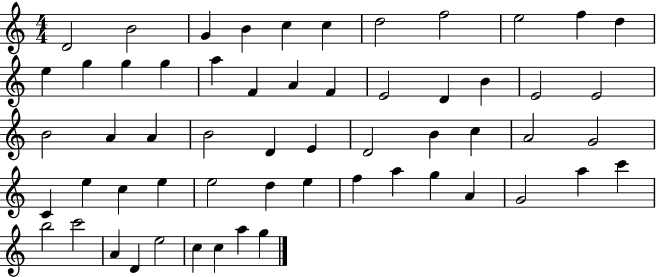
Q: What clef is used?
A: treble